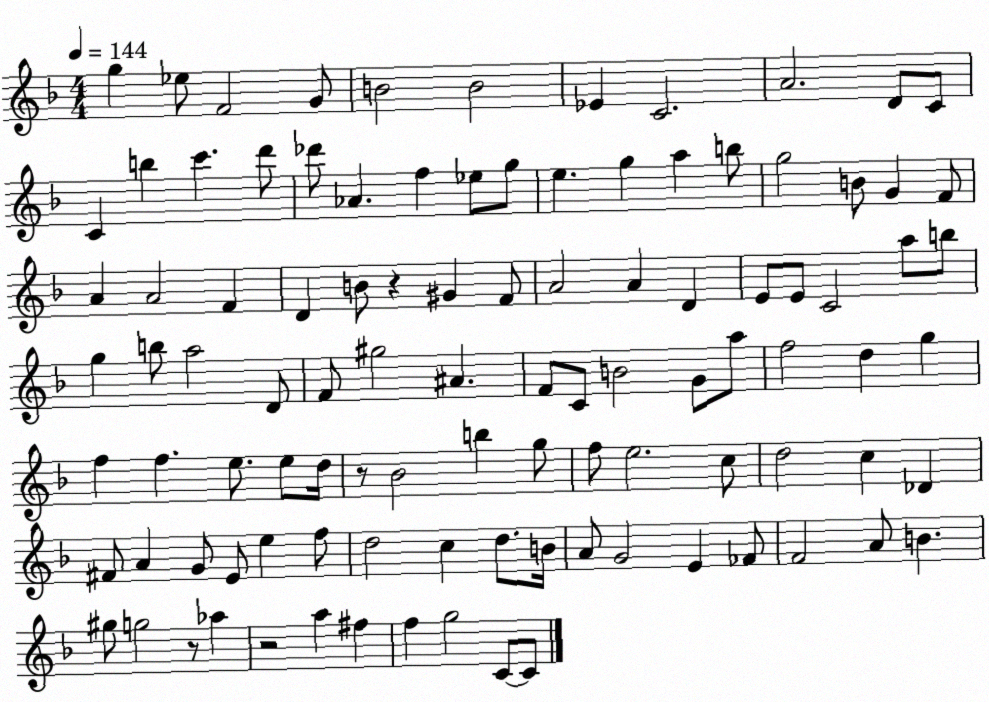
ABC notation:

X:1
T:
M:4/4
L:1/8
Q:1/4=144
K:F
g2 _e F4 G | =B4 =B4 | _E2 C6 | A6 D C |
C2 =b2 c'3 d' | _d' _A3 f2 _e g | e3 g2 a2 =b | g4 =B G2 F |
A2 A4 F2 | D2 =B z2 ^G2 F | A4 A2 D2 | E E C4 a =b |
g2 =b a4 D | F ^g4 ^A3 | F C =B4 G a | f4 d2 g2 |
f2 f3 e3/2 e d/2 | z B4 =b2 g | f e6 c | d4 c2 _D2 |
^F A2 G E e2 =f | d4 c2 d3/2 =B/2 | A G4 E2 _F | F4 A =B3 |
^g =g4 z _a2 | z4 a2 ^f2 | f2 g4 C- C |]